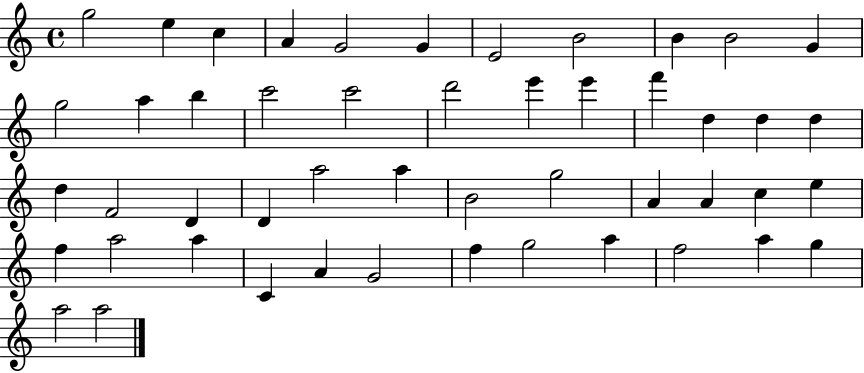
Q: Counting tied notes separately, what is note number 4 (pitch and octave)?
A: A4